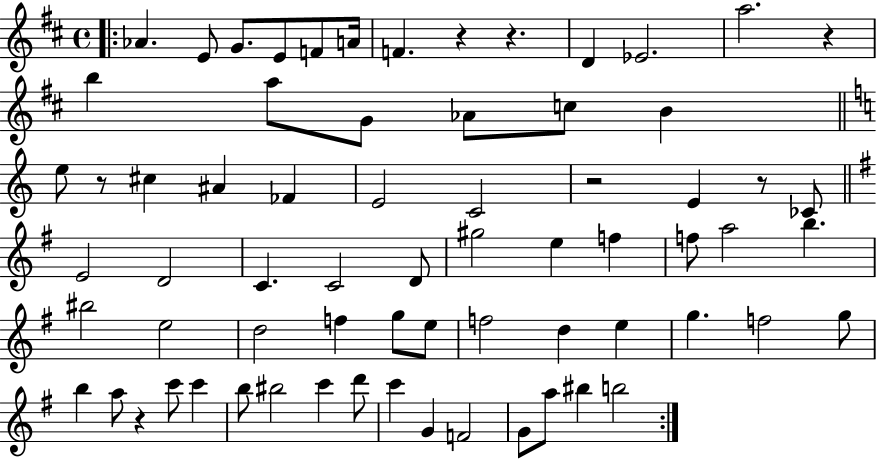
Ab4/q. E4/e G4/e. E4/e F4/e A4/s F4/q. R/q R/q. D4/q Eb4/h. A5/h. R/q B5/q A5/e G4/e Ab4/e C5/e B4/q E5/e R/e C#5/q A#4/q Fb4/q E4/h C4/h R/h E4/q R/e Cb4/e E4/h D4/h C4/q. C4/h D4/e G#5/h E5/q F5/q F5/e A5/h B5/q. B#5/h E5/h D5/h F5/q G5/e E5/e F5/h D5/q E5/q G5/q. F5/h G5/e B5/q A5/e R/q C6/e C6/q B5/e B#5/h C6/q D6/e C6/q G4/q F4/h G4/e A5/e B#5/q B5/h